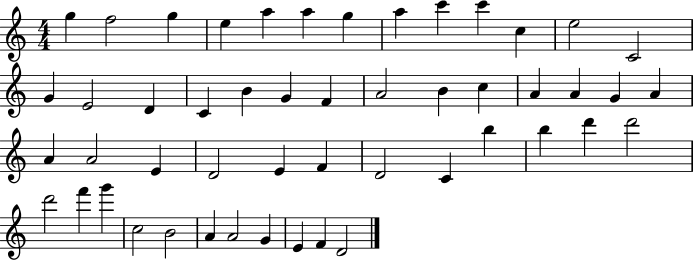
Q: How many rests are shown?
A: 0